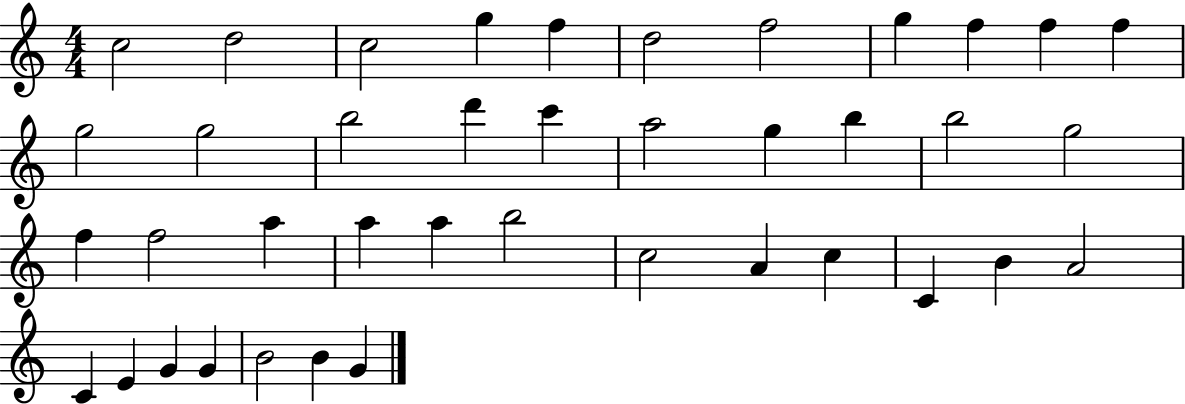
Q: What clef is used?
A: treble